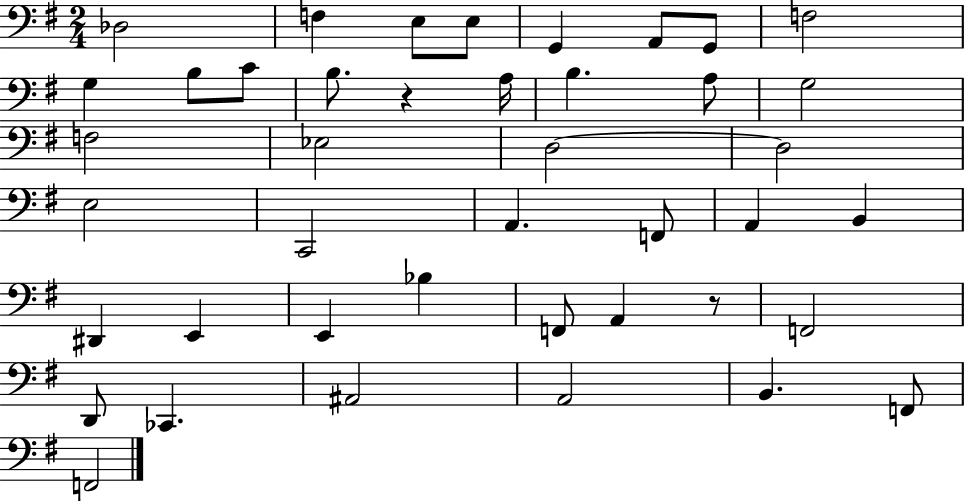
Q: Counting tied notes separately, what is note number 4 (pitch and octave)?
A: E3